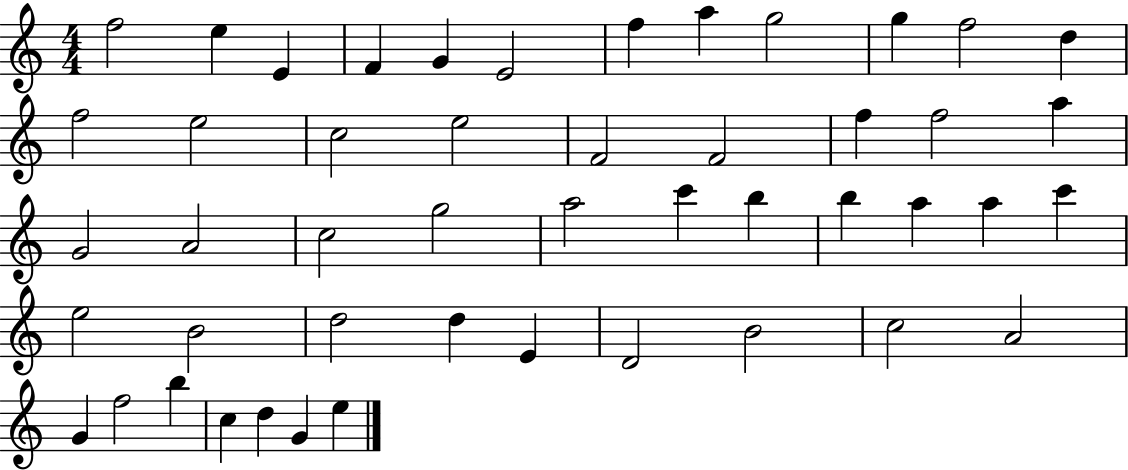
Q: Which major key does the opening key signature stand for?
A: C major